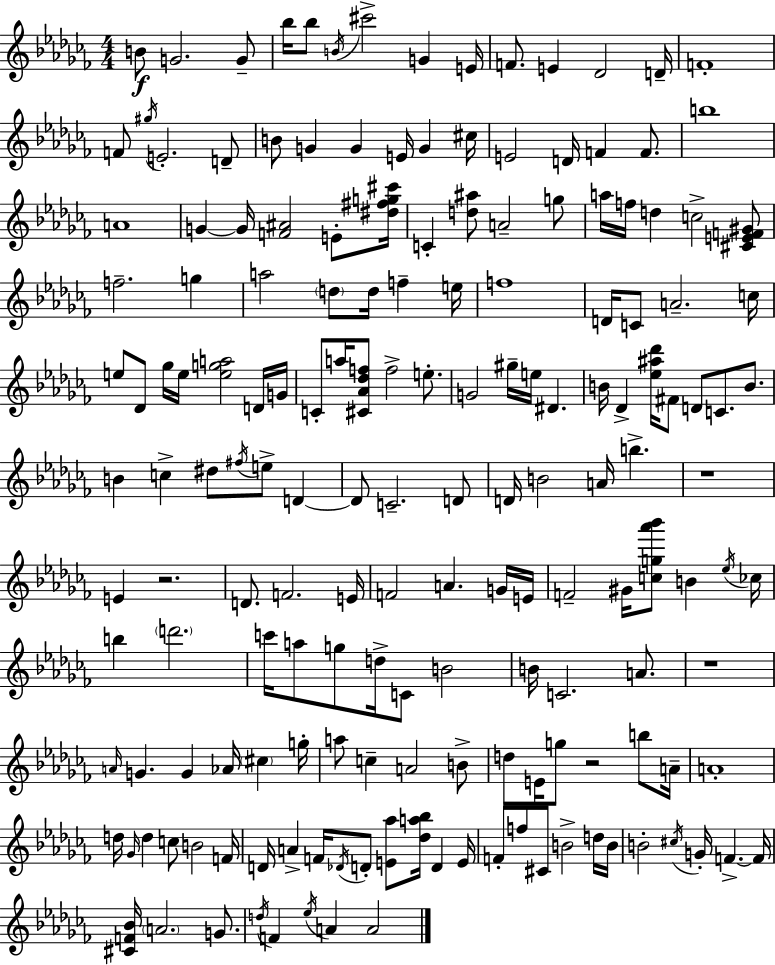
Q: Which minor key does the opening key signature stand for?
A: Ab minor